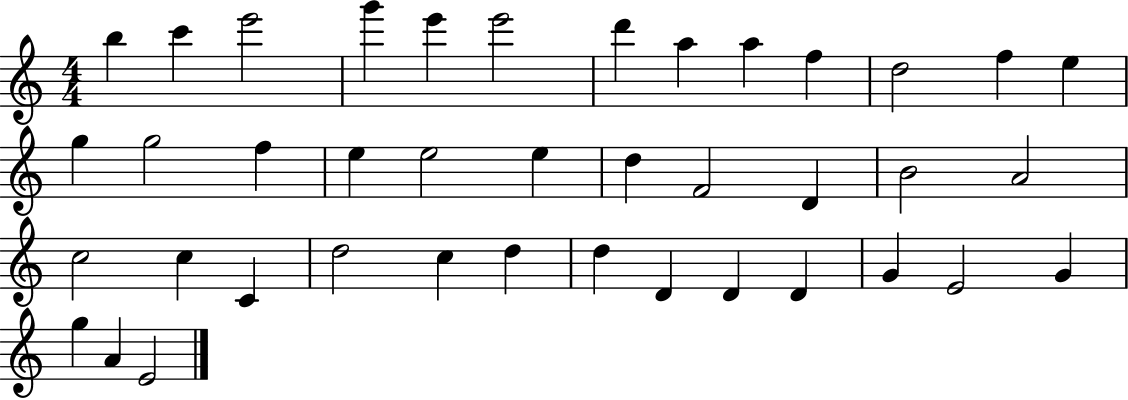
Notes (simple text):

B5/q C6/q E6/h G6/q E6/q E6/h D6/q A5/q A5/q F5/q D5/h F5/q E5/q G5/q G5/h F5/q E5/q E5/h E5/q D5/q F4/h D4/q B4/h A4/h C5/h C5/q C4/q D5/h C5/q D5/q D5/q D4/q D4/q D4/q G4/q E4/h G4/q G5/q A4/q E4/h